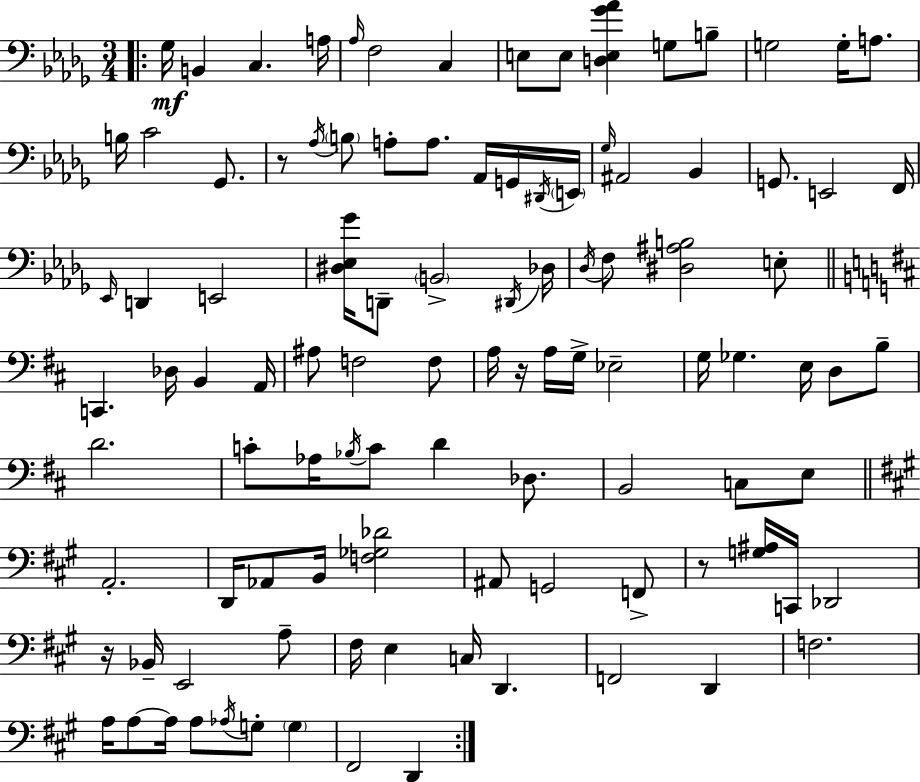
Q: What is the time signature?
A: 3/4